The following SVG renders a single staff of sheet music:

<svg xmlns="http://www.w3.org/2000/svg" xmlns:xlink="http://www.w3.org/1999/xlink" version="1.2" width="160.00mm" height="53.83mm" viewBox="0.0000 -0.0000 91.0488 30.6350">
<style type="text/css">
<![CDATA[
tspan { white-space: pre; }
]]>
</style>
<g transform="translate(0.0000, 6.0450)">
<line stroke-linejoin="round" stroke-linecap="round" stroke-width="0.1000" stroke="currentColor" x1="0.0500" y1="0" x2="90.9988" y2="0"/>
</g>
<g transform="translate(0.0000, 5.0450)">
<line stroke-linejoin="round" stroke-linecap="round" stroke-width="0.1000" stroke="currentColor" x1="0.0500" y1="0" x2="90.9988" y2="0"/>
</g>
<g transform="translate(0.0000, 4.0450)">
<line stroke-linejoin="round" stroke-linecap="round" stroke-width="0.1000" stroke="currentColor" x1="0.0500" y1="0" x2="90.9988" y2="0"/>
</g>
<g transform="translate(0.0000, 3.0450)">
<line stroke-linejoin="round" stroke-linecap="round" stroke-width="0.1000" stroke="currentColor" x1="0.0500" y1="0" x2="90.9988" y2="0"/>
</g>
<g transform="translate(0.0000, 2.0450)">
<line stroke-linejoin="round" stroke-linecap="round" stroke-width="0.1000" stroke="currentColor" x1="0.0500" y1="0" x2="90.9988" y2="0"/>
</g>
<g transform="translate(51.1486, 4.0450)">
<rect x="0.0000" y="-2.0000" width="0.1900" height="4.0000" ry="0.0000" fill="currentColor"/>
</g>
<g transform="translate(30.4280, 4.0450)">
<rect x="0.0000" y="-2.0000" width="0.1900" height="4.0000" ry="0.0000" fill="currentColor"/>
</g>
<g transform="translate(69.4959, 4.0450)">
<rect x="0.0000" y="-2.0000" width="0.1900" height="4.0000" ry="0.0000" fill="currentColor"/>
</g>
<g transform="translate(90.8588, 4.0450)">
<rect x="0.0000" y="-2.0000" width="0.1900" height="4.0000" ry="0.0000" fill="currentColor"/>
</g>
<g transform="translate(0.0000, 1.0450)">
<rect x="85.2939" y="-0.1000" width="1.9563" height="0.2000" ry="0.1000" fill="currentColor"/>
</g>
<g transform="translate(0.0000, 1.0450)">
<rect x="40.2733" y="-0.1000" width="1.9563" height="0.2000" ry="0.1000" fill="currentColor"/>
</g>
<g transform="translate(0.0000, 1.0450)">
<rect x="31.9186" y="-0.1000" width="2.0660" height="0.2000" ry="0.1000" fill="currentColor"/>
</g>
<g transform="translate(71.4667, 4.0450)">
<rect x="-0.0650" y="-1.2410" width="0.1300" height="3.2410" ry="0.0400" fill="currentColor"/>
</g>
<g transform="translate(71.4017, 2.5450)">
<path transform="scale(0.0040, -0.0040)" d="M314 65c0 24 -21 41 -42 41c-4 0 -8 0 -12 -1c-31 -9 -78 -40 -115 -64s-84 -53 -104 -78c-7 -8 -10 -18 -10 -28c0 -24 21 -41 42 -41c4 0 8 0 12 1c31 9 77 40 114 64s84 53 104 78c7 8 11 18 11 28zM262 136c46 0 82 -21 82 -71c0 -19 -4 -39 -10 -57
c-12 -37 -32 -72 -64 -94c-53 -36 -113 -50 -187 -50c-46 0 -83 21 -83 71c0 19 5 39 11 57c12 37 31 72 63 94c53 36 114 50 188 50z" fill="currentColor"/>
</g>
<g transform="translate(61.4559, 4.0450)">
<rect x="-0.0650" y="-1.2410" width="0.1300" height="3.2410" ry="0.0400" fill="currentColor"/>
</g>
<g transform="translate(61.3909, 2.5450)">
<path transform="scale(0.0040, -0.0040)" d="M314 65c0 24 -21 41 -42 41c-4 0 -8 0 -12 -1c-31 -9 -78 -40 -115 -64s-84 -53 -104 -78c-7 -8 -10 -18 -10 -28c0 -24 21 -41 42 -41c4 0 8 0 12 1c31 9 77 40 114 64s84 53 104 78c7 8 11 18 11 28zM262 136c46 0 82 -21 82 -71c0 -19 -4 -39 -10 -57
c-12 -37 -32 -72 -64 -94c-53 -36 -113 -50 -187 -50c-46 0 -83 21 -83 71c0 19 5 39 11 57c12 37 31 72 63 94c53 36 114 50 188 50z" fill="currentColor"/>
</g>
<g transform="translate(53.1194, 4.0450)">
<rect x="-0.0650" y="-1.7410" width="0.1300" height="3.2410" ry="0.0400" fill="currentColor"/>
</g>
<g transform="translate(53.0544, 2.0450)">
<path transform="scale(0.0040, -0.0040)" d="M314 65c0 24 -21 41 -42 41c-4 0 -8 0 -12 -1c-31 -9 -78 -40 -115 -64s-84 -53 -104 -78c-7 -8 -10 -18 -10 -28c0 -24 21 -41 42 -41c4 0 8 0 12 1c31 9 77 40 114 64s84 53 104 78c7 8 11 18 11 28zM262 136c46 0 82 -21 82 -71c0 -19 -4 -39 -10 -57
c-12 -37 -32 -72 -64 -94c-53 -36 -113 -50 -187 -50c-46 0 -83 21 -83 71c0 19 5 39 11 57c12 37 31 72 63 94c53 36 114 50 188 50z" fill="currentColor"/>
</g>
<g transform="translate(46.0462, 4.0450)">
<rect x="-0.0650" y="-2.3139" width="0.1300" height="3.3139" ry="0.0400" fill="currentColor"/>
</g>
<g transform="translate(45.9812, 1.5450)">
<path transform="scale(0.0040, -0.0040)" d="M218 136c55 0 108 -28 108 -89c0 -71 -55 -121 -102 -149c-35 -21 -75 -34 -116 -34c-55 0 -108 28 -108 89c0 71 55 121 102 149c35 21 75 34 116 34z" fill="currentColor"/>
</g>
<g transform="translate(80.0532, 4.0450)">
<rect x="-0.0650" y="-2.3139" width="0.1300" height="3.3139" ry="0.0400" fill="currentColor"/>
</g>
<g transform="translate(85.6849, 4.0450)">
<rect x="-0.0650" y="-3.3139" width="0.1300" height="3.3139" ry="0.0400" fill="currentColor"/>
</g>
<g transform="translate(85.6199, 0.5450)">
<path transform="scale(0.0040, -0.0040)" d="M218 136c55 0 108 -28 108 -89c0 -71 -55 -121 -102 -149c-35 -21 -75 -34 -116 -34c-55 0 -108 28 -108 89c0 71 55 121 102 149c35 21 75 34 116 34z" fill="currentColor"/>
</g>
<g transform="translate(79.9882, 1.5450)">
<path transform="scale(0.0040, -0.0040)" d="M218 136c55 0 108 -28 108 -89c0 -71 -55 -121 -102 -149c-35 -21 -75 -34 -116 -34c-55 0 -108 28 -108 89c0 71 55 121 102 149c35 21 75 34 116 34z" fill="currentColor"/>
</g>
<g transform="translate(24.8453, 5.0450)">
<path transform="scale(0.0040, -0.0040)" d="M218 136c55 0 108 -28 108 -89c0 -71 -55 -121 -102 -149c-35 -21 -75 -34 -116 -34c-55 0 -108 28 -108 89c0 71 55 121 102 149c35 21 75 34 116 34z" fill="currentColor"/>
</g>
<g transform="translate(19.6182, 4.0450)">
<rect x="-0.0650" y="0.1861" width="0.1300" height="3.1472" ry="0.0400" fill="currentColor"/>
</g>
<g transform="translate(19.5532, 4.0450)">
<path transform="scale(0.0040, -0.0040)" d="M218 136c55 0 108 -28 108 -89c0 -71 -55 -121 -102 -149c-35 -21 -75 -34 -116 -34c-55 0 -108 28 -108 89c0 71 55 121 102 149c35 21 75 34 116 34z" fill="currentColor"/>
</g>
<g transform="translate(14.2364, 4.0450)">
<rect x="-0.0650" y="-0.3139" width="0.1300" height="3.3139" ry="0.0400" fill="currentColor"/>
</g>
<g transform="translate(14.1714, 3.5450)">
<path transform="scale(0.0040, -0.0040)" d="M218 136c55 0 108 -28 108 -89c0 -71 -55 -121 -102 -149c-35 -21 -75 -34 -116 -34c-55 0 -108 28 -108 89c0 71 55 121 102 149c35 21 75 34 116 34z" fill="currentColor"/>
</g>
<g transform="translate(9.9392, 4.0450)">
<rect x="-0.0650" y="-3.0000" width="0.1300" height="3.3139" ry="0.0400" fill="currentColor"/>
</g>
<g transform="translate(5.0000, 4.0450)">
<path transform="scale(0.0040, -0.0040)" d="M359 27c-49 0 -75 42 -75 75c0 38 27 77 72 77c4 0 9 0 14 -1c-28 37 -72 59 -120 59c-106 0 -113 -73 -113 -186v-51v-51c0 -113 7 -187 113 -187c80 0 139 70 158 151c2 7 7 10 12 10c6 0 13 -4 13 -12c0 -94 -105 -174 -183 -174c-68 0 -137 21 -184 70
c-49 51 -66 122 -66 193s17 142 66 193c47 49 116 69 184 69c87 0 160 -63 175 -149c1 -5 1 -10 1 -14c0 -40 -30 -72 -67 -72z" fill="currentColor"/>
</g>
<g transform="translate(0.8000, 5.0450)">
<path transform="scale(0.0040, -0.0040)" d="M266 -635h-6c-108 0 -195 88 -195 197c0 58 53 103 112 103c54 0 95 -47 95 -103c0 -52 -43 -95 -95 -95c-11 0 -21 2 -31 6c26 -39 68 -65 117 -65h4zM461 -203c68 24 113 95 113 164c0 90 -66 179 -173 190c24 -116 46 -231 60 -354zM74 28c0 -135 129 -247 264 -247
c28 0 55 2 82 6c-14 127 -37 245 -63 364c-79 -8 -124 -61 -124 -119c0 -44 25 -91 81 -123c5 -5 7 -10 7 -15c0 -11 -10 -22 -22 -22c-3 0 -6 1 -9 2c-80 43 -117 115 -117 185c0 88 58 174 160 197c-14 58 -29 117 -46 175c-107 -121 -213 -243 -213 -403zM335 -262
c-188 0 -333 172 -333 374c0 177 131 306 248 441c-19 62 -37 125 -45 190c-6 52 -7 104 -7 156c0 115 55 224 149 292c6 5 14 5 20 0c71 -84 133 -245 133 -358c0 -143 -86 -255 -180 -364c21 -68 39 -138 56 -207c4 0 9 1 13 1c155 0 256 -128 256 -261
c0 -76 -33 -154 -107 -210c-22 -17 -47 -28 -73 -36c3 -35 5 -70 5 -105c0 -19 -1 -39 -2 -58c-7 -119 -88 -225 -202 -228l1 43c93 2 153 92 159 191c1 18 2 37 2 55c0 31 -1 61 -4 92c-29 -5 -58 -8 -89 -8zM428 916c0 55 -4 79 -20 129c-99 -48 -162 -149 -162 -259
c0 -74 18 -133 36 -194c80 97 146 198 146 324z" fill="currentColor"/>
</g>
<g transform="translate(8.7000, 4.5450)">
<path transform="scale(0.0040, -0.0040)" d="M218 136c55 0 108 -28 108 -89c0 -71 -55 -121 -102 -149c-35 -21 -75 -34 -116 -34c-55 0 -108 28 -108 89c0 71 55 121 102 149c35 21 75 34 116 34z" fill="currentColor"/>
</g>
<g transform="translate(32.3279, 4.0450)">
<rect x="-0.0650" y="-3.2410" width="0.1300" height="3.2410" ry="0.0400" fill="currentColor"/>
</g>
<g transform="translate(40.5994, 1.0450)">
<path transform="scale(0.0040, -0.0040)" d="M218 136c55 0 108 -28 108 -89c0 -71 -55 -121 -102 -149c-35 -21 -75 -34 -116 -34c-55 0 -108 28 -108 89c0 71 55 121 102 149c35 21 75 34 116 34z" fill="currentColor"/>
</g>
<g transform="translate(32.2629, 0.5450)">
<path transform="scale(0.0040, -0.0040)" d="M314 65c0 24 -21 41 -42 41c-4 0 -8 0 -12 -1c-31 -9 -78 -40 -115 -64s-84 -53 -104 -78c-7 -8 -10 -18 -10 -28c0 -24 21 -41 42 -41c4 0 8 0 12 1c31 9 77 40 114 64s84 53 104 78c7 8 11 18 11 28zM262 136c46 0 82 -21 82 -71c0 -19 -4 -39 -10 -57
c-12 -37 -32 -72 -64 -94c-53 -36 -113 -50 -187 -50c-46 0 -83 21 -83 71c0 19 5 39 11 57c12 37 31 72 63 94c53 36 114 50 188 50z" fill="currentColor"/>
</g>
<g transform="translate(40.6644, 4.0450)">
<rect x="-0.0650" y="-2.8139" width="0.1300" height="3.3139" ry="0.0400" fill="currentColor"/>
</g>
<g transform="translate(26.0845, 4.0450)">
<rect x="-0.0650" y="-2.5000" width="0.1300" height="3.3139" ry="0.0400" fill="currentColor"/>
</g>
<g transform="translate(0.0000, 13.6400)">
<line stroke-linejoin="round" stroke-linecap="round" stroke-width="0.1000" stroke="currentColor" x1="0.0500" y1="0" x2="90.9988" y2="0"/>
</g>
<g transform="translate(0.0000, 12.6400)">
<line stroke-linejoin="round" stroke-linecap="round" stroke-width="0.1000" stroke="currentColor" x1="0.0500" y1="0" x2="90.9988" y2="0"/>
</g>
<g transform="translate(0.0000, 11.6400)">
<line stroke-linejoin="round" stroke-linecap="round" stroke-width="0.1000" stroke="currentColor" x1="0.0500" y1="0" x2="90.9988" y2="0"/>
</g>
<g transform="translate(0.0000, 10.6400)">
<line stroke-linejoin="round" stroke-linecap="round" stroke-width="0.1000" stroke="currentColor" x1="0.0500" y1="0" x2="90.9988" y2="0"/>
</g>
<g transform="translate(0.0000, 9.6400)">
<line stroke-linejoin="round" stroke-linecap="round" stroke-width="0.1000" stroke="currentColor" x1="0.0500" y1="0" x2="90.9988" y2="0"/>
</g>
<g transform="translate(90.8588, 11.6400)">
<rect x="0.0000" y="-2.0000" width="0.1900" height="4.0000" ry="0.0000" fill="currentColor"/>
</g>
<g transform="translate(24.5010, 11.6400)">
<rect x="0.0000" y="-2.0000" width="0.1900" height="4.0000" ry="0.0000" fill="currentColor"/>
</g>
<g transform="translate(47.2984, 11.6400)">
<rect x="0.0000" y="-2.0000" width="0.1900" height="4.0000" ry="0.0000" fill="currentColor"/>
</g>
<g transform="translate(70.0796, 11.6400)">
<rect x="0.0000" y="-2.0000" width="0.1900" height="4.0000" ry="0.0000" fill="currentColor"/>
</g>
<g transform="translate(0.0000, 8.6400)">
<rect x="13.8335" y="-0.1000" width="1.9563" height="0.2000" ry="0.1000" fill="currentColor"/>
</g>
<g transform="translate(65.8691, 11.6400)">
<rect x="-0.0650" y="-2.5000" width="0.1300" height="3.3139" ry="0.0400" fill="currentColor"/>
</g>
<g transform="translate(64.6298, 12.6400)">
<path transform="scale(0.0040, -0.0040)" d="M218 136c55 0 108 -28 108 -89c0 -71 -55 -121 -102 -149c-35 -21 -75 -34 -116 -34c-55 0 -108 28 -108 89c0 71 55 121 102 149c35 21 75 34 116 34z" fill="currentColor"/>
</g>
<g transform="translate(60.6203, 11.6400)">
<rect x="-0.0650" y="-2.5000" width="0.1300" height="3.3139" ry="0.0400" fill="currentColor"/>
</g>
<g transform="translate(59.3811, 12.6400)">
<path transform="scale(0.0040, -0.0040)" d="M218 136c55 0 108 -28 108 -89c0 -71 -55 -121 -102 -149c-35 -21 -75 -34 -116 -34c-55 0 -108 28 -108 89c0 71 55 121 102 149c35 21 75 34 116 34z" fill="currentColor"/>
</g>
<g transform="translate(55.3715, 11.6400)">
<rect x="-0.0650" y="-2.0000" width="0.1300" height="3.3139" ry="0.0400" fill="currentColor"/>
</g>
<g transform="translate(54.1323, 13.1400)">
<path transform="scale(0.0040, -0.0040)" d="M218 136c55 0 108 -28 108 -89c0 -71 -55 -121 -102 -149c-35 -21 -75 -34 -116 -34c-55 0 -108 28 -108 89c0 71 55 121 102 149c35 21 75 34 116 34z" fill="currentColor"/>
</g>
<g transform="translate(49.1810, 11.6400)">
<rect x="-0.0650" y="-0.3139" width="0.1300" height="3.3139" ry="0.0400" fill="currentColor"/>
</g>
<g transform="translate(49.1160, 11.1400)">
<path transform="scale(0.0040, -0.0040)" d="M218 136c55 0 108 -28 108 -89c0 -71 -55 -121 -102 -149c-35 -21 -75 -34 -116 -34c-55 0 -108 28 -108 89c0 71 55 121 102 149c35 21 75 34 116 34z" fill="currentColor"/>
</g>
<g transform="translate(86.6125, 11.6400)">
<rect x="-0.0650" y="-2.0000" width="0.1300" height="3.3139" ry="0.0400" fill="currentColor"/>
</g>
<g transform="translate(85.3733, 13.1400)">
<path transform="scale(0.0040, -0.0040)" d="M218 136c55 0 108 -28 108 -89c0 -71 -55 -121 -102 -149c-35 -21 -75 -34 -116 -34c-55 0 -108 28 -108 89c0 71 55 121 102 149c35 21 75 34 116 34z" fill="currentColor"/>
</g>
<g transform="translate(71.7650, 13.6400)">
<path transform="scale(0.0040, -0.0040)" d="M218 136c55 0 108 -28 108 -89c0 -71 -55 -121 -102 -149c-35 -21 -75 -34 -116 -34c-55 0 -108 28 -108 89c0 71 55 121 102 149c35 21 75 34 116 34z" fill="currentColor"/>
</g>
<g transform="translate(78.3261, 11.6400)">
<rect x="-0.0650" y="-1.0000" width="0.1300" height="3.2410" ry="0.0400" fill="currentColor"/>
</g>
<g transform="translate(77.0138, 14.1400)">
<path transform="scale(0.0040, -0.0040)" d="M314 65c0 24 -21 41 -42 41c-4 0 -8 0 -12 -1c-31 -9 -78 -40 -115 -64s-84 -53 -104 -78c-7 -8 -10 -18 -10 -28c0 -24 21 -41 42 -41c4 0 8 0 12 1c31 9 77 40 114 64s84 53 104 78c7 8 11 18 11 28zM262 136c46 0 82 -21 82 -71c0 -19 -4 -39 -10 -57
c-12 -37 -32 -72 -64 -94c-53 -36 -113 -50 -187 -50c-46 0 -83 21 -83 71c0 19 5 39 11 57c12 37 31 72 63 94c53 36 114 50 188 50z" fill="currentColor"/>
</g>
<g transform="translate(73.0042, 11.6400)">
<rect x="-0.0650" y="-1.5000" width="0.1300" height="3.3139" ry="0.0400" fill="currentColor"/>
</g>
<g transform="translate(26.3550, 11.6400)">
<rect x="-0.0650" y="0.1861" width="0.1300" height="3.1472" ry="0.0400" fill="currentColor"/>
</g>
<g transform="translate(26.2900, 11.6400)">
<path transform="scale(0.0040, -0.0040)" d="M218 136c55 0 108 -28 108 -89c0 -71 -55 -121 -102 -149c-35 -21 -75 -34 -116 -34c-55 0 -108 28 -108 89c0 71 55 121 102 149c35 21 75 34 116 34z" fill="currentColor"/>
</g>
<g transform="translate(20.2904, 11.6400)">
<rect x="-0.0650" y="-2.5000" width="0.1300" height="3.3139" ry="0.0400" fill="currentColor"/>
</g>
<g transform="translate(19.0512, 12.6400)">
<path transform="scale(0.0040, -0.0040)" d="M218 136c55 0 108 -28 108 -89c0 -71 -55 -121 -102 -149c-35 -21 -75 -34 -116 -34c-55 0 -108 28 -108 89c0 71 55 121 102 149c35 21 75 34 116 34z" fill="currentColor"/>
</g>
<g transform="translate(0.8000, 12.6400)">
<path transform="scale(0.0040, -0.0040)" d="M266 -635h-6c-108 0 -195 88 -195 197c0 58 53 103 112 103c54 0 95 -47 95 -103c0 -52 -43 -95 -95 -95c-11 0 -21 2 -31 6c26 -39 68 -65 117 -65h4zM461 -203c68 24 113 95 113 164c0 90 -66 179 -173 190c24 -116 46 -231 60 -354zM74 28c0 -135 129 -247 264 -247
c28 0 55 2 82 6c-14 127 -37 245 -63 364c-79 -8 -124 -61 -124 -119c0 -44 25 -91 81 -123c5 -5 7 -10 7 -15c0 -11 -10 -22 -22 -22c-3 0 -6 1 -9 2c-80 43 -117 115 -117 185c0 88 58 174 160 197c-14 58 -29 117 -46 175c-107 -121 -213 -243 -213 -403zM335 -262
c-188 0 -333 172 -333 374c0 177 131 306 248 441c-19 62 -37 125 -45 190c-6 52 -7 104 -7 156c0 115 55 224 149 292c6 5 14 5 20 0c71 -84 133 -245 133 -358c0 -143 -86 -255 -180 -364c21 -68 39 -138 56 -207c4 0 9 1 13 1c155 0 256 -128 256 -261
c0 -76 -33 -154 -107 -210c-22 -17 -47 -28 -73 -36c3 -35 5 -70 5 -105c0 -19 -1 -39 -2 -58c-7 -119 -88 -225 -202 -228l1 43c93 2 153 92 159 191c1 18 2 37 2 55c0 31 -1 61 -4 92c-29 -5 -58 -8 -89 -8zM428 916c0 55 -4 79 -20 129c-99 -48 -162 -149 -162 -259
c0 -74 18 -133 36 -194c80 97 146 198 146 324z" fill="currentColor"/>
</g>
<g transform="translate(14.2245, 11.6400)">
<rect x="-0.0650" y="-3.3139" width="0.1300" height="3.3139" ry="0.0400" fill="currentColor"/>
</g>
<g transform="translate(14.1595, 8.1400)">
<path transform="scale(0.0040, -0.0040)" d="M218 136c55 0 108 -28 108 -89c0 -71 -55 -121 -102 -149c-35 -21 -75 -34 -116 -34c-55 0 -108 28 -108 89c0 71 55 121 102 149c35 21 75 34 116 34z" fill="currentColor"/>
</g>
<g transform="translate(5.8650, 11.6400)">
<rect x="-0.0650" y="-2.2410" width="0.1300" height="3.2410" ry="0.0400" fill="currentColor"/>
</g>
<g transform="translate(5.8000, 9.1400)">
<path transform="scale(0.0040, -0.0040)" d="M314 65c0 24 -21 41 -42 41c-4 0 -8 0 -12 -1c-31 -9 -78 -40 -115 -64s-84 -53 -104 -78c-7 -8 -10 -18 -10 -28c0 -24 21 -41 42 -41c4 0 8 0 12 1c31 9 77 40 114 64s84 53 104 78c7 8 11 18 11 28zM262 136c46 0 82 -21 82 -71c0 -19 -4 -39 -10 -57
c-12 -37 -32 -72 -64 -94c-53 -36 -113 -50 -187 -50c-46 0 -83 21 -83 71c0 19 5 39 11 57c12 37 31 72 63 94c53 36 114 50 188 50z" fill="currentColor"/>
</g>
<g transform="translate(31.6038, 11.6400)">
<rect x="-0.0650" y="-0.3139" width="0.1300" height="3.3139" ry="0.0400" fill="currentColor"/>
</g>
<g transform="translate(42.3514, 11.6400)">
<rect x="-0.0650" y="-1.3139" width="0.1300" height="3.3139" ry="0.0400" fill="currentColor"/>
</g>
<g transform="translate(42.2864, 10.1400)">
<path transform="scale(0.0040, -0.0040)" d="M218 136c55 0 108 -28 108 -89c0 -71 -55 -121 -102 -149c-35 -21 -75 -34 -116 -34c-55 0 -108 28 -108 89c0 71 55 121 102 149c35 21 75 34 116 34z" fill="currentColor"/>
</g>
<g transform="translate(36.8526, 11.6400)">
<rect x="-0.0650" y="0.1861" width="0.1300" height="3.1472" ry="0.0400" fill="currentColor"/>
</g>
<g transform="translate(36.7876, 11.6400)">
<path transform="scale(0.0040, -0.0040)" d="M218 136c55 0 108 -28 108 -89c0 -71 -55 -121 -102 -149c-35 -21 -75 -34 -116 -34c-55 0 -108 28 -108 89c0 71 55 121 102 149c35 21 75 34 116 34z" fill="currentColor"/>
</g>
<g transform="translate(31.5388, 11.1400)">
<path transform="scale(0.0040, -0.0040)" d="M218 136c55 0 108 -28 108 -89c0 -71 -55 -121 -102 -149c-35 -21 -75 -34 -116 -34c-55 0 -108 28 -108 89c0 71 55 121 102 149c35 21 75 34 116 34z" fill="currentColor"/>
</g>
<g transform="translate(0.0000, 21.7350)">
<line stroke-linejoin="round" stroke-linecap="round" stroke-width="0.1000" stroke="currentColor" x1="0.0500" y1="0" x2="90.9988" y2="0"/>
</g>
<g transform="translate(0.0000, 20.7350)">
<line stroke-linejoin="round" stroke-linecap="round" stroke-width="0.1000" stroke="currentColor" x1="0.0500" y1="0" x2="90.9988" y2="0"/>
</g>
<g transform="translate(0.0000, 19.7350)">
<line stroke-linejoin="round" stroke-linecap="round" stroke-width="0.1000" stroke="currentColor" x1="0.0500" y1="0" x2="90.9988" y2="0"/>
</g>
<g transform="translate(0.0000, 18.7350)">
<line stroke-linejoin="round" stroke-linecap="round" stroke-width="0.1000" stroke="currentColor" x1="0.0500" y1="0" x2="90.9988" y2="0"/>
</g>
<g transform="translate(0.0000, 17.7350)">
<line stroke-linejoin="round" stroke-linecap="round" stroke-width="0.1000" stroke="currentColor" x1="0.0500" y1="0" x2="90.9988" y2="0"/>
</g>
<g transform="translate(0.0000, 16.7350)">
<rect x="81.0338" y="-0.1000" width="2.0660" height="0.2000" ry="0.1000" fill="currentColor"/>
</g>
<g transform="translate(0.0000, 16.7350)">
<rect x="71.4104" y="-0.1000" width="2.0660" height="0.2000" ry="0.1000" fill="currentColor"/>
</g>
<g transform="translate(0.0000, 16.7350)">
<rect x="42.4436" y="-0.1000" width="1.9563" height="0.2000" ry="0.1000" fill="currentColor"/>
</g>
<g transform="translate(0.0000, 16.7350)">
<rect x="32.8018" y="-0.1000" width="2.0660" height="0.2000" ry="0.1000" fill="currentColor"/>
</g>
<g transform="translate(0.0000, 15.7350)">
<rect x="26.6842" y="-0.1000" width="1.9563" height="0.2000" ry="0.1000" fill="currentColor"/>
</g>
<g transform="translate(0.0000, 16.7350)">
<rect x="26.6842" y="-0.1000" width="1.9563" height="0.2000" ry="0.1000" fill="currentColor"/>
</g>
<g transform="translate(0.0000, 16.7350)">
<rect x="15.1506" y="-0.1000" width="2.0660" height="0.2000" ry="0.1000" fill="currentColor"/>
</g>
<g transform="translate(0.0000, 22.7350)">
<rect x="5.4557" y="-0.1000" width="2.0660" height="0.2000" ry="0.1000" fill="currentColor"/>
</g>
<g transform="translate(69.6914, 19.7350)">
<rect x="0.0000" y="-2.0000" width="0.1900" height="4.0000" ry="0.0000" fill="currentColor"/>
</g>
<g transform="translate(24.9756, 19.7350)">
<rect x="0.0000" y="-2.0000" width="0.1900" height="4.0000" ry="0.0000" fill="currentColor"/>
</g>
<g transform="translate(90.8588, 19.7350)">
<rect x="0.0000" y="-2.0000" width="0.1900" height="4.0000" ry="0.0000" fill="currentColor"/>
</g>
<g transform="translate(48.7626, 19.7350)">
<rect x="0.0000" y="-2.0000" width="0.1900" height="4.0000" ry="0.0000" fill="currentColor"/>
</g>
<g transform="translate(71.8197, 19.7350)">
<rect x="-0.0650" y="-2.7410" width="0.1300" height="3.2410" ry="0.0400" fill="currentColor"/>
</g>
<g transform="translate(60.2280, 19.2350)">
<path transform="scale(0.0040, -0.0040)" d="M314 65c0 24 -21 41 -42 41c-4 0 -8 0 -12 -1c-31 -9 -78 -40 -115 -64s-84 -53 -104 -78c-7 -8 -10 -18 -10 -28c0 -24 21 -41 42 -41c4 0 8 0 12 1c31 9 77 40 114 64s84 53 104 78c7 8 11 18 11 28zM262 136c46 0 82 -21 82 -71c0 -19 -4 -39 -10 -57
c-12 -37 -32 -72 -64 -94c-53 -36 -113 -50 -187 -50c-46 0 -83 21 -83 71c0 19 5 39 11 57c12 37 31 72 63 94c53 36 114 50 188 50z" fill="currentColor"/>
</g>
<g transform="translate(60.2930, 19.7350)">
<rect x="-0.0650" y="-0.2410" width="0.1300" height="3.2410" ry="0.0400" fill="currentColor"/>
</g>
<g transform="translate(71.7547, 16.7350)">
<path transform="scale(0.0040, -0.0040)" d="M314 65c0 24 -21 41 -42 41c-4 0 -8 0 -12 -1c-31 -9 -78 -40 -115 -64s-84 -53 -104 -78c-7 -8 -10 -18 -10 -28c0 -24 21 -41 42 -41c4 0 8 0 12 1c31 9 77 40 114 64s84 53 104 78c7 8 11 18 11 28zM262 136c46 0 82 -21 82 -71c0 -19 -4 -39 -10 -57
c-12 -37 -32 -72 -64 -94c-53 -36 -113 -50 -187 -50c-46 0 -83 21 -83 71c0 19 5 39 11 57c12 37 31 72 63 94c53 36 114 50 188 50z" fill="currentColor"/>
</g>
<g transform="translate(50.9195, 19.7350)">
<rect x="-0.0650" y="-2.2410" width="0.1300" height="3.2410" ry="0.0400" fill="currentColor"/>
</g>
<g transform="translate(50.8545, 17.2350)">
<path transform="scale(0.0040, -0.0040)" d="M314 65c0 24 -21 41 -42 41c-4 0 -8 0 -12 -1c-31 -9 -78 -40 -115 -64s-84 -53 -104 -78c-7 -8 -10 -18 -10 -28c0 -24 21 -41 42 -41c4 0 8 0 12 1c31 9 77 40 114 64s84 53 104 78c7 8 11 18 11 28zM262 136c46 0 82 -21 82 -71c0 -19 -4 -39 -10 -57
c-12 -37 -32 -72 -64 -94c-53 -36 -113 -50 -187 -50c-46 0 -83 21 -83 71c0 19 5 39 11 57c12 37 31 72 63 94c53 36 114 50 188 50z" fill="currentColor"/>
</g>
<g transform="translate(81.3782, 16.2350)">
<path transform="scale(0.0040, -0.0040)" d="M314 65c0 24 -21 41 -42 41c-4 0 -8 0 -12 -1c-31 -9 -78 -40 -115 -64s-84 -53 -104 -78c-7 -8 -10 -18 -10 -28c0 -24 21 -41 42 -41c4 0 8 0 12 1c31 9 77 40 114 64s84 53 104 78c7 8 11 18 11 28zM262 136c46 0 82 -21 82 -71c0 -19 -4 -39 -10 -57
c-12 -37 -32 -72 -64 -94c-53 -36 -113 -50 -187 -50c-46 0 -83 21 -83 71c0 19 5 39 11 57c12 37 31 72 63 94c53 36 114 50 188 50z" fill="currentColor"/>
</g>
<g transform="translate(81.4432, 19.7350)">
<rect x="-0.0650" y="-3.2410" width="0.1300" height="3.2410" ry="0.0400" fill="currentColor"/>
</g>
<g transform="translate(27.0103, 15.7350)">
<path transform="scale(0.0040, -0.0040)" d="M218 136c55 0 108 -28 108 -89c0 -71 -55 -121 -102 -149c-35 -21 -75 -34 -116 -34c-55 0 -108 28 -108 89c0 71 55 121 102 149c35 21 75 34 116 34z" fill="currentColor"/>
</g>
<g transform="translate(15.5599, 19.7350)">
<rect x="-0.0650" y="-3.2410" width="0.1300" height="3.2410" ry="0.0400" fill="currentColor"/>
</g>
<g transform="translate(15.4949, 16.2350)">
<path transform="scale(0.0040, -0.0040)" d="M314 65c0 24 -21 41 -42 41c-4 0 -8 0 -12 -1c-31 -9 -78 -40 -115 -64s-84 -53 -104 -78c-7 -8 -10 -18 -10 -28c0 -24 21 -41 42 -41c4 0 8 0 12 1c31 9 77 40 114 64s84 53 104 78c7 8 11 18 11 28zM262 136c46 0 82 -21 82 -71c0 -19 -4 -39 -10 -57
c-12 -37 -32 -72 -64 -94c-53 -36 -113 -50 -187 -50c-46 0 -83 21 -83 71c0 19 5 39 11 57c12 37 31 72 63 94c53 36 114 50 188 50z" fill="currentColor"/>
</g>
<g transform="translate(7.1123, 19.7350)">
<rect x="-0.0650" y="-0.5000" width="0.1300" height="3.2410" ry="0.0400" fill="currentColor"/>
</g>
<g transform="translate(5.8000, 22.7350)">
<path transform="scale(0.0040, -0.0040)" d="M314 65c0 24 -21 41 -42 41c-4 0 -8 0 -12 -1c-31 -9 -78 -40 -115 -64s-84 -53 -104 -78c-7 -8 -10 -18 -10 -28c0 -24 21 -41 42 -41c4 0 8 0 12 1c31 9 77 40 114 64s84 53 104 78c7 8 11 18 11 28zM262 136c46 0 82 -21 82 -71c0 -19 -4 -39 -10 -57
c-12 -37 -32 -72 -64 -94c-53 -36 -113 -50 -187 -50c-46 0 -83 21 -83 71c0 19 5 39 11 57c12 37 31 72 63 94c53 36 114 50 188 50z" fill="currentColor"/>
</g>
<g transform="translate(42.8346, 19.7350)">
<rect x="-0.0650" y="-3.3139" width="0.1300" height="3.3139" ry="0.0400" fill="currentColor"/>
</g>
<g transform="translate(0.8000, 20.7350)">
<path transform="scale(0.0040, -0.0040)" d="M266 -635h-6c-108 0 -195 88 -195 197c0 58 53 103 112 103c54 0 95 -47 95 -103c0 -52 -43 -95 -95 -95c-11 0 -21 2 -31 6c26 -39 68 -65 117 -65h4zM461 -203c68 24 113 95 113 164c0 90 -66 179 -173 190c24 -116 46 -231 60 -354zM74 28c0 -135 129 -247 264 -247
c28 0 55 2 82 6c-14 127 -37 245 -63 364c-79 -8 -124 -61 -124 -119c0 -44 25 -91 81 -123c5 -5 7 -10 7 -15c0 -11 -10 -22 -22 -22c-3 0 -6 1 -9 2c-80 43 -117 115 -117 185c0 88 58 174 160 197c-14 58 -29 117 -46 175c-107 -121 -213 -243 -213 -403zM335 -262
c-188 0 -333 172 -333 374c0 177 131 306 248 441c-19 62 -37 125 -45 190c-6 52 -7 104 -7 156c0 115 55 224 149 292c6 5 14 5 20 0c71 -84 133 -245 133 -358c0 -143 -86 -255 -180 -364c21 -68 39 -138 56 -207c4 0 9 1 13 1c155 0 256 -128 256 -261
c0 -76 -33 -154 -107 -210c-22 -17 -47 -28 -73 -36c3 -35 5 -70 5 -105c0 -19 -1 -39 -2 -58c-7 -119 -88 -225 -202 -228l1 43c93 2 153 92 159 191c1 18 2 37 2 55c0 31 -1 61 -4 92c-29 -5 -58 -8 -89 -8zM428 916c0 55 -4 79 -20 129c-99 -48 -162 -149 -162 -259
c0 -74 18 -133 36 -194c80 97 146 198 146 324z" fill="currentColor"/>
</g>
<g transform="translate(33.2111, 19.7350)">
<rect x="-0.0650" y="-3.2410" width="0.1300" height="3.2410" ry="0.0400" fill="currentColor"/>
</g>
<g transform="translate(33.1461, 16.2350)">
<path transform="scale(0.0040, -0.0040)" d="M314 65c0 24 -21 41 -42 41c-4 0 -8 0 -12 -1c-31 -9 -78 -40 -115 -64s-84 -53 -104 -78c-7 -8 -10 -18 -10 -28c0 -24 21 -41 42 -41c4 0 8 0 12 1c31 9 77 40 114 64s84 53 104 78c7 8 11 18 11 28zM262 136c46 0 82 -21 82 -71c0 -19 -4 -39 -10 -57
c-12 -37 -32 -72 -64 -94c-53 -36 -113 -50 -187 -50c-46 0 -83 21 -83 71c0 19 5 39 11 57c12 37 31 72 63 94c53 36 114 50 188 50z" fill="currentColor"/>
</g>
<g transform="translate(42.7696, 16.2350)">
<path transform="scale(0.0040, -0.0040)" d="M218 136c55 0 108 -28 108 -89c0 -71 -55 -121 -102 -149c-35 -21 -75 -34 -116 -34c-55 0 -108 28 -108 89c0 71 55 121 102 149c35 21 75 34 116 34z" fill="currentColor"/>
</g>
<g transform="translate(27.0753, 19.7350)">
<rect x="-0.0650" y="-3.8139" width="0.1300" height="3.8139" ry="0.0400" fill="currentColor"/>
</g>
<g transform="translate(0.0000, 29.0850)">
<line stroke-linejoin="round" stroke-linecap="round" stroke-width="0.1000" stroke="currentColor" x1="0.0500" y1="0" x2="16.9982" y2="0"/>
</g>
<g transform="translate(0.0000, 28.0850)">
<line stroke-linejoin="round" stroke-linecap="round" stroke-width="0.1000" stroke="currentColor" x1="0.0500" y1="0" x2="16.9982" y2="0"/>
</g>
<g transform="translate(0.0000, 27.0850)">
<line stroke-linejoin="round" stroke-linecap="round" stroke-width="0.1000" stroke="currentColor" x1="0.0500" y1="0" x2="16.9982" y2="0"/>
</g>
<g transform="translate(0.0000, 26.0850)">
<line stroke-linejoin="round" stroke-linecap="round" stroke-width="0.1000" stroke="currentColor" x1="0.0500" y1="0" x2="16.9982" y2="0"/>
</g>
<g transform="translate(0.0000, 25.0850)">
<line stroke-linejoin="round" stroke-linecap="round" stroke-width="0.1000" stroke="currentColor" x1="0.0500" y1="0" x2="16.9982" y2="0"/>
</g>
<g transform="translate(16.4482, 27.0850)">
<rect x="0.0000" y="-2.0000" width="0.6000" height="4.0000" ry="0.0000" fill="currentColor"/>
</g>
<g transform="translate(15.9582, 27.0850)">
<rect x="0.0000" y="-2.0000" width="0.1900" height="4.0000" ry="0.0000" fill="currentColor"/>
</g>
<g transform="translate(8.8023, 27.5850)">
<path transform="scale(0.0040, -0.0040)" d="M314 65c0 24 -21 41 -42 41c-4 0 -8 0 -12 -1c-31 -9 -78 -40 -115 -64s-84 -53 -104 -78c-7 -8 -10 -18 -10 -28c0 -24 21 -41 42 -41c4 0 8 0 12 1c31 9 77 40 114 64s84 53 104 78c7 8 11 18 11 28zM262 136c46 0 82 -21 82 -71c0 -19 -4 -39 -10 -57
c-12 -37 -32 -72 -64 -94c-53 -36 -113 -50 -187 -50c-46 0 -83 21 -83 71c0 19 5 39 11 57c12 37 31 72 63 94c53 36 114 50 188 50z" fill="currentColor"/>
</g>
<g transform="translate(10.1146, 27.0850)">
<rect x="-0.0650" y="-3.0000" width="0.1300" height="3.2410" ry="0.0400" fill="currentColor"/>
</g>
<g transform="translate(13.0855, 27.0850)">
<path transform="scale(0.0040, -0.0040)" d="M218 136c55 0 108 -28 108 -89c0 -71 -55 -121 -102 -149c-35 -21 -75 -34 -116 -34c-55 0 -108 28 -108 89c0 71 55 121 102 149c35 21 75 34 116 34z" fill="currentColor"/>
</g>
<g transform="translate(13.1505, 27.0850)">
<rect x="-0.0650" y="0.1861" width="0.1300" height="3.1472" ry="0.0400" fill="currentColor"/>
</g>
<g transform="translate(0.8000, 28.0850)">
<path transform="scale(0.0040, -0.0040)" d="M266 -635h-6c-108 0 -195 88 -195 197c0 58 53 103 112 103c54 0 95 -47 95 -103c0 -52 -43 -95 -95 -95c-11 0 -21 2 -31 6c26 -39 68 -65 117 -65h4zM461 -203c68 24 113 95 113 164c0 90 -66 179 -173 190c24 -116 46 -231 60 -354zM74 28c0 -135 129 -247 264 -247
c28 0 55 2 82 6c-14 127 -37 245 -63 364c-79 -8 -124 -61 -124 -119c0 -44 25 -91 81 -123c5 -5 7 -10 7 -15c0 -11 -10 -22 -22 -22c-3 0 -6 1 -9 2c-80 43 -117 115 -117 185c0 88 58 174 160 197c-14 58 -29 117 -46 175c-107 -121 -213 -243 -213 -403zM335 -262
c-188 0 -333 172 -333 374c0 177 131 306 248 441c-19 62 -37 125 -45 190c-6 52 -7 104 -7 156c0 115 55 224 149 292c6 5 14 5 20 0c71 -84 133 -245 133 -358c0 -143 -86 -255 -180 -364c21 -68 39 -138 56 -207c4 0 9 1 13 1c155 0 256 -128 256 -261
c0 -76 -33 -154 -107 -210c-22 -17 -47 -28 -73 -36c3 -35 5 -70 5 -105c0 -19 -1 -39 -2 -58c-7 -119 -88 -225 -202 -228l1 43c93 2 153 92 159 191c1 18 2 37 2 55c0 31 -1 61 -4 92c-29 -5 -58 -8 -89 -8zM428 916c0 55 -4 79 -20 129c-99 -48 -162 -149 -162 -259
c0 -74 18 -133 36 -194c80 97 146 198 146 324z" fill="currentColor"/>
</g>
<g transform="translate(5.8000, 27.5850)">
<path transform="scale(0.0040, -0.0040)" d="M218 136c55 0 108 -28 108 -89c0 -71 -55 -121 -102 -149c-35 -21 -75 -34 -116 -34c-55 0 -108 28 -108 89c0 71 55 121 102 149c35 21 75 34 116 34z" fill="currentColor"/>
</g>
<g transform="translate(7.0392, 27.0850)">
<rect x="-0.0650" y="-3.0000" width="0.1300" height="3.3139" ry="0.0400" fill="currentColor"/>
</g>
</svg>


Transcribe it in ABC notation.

X:1
T:
M:C
L:1/8
K:C
A2 c2 B2 G2 | b4 a2 g2 | f4 e4 | e4 g2 b2 |
g4 b2 G2 | B2 c2 B2 e2 | c2 F2 G2 G2 | E2 D4 F2 |
C4 b4 | c'2 b4 b2 | g4 c4 | a4 b4 |
A2 A4 B2 |]